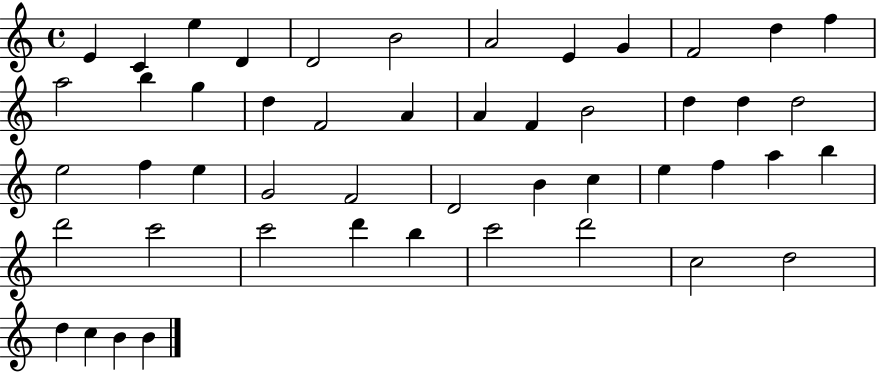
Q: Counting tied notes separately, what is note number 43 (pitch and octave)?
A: D6